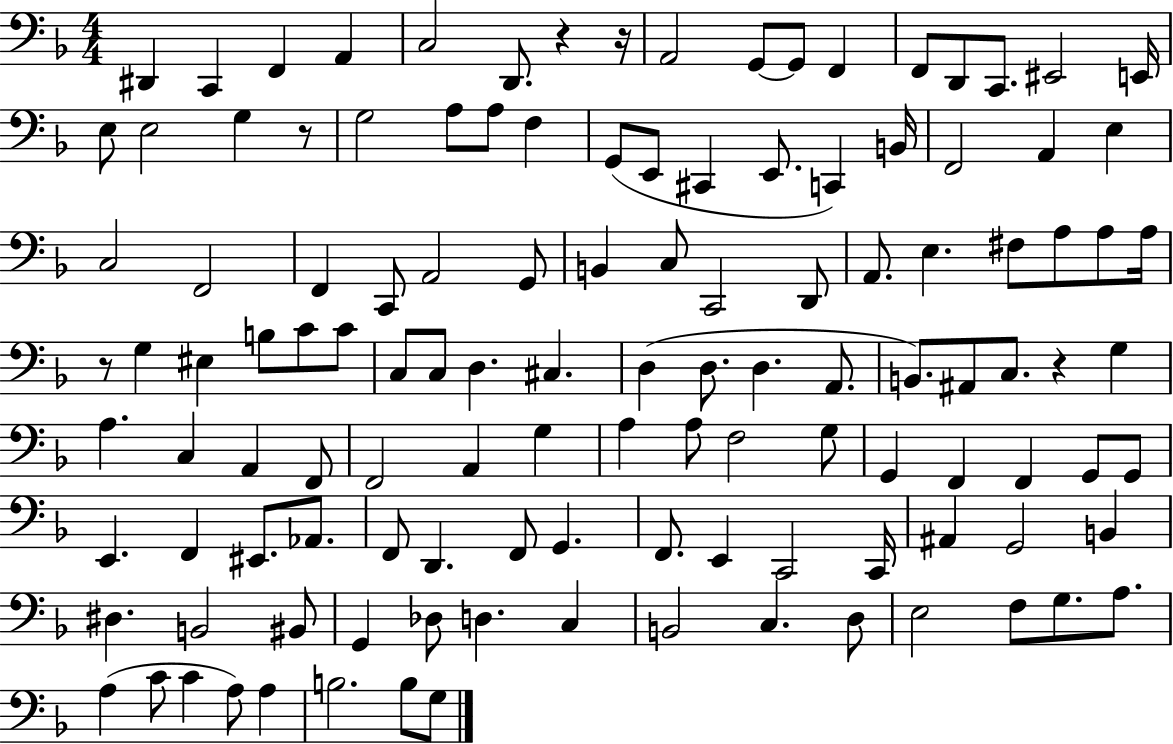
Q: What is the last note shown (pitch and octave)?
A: G3